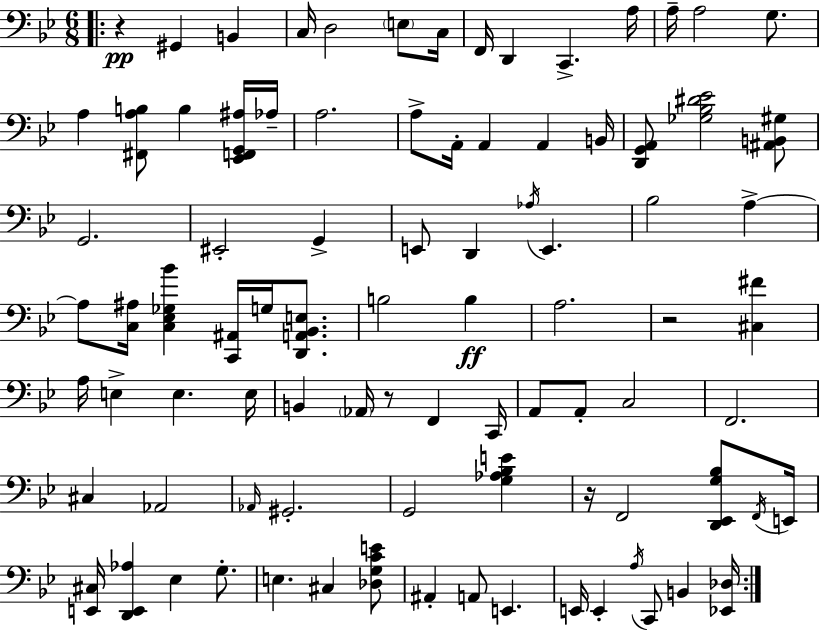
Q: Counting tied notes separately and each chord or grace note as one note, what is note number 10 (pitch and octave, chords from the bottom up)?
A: A3